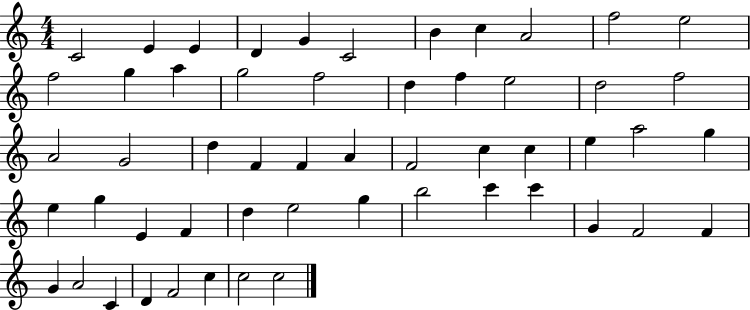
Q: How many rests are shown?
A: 0